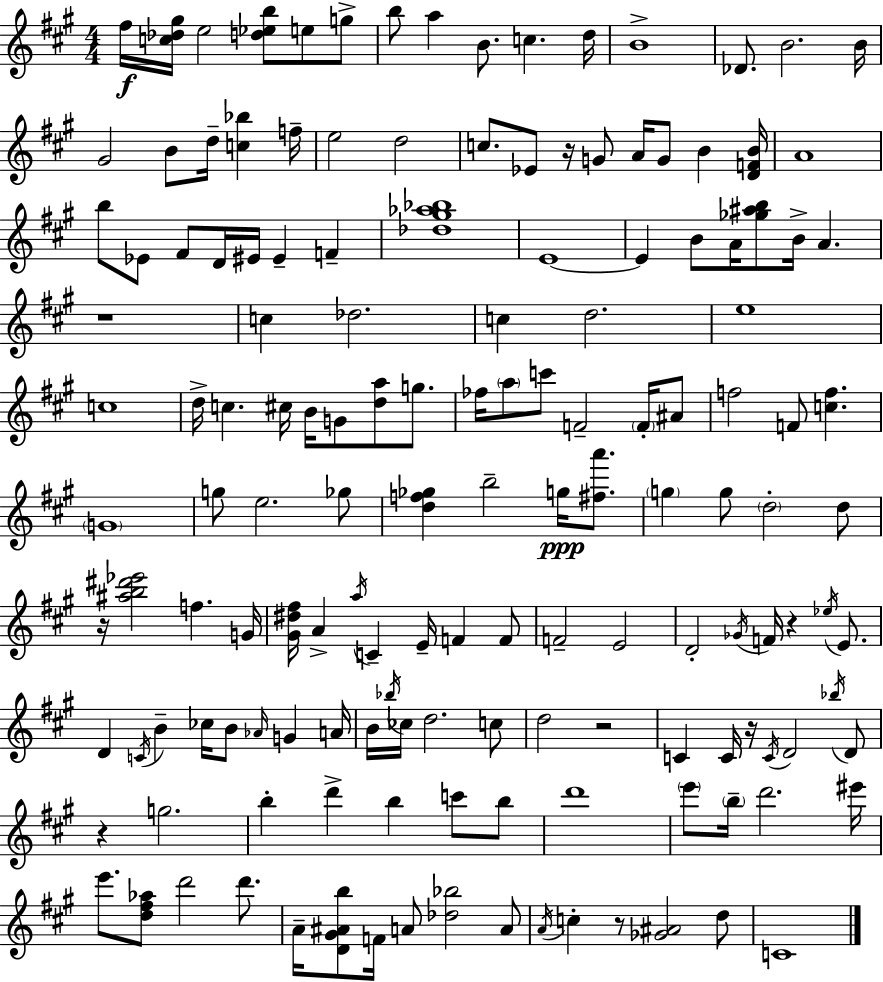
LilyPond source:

{
  \clef treble
  \numericTimeSignature
  \time 4/4
  \key a \major
  fis''16\f <c'' des'' gis''>16 e''2 <d'' ees'' b''>8 e''8 g''8-> | b''8 a''4 b'8. c''4. d''16 | b'1-> | des'8. b'2. b'16 | \break gis'2 b'8 d''16-- <c'' bes''>4 f''16-- | e''2 d''2 | c''8. ees'8 r16 g'8 a'16 g'8 b'4 <d' f' b'>16 | a'1 | \break b''8 ees'8 fis'8 d'16 eis'16 eis'4-- f'4-- | <des'' gis'' aes'' bes''>1 | e'1~ | e'4 b'8 a'16 <ges'' ais'' b''>8 b'16-> a'4. | \break r1 | c''4 des''2. | c''4 d''2. | e''1 | \break c''1 | d''16-> c''4. cis''16 b'16 g'8 <d'' a''>8 g''8. | fes''16 \parenthesize a''8 c'''8 f'2-- \parenthesize f'16-. ais'8 | f''2 f'8 <c'' f''>4. | \break \parenthesize g'1 | g''8 e''2. ges''8 | <d'' f'' ges''>4 b''2-- g''16\ppp <fis'' a'''>8. | \parenthesize g''4 g''8 \parenthesize d''2-. d''8 | \break r16 <ais'' b'' dis''' ees'''>2 f''4. g'16 | <gis' dis'' fis''>16 a'4-> \acciaccatura { a''16 } c'4-- e'16-- f'4 f'8 | f'2-- e'2 | d'2-. \acciaccatura { ges'16 } f'16 r4 \acciaccatura { ees''16 } e'8. | \break d'4 \acciaccatura { c'16 } b'4-- ces''16 b'8 \grace { aes'16 } g'4 a'16 | b'16 \acciaccatura { bes''16 } ces''16 d''2. c''8 | d''2 r2 | c'4 c'16 r16 \acciaccatura { c'16 } d'2 \acciaccatura { bes''16 } d'8 | \break r4 g''2. | b''4-. d'''4-> b''4 c'''8 b''8 | d'''1 | \parenthesize e'''8 \parenthesize b''16-- d'''2. eis'''16 | \break e'''8. <d'' fis'' aes''>8 d'''2 d'''8. | a'16-- <d' gis' ais' b''>8 f'16 a'8 <des'' bes''>2 a'8 | \acciaccatura { a'16 } c''4-. r8 <ges' ais'>2 d''8 | c'1 | \break \bar "|."
}